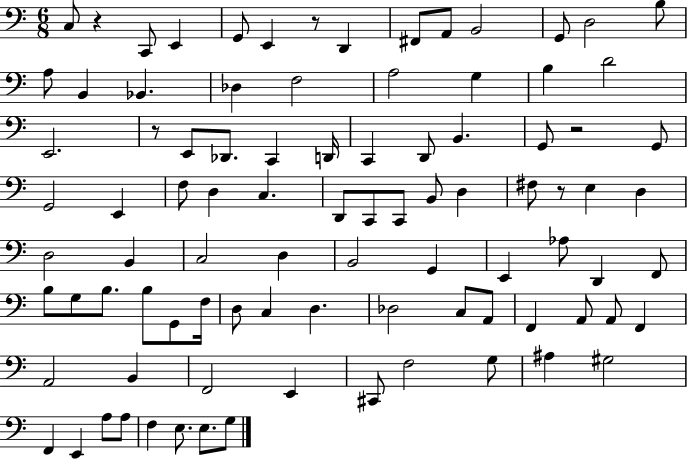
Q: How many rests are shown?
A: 5